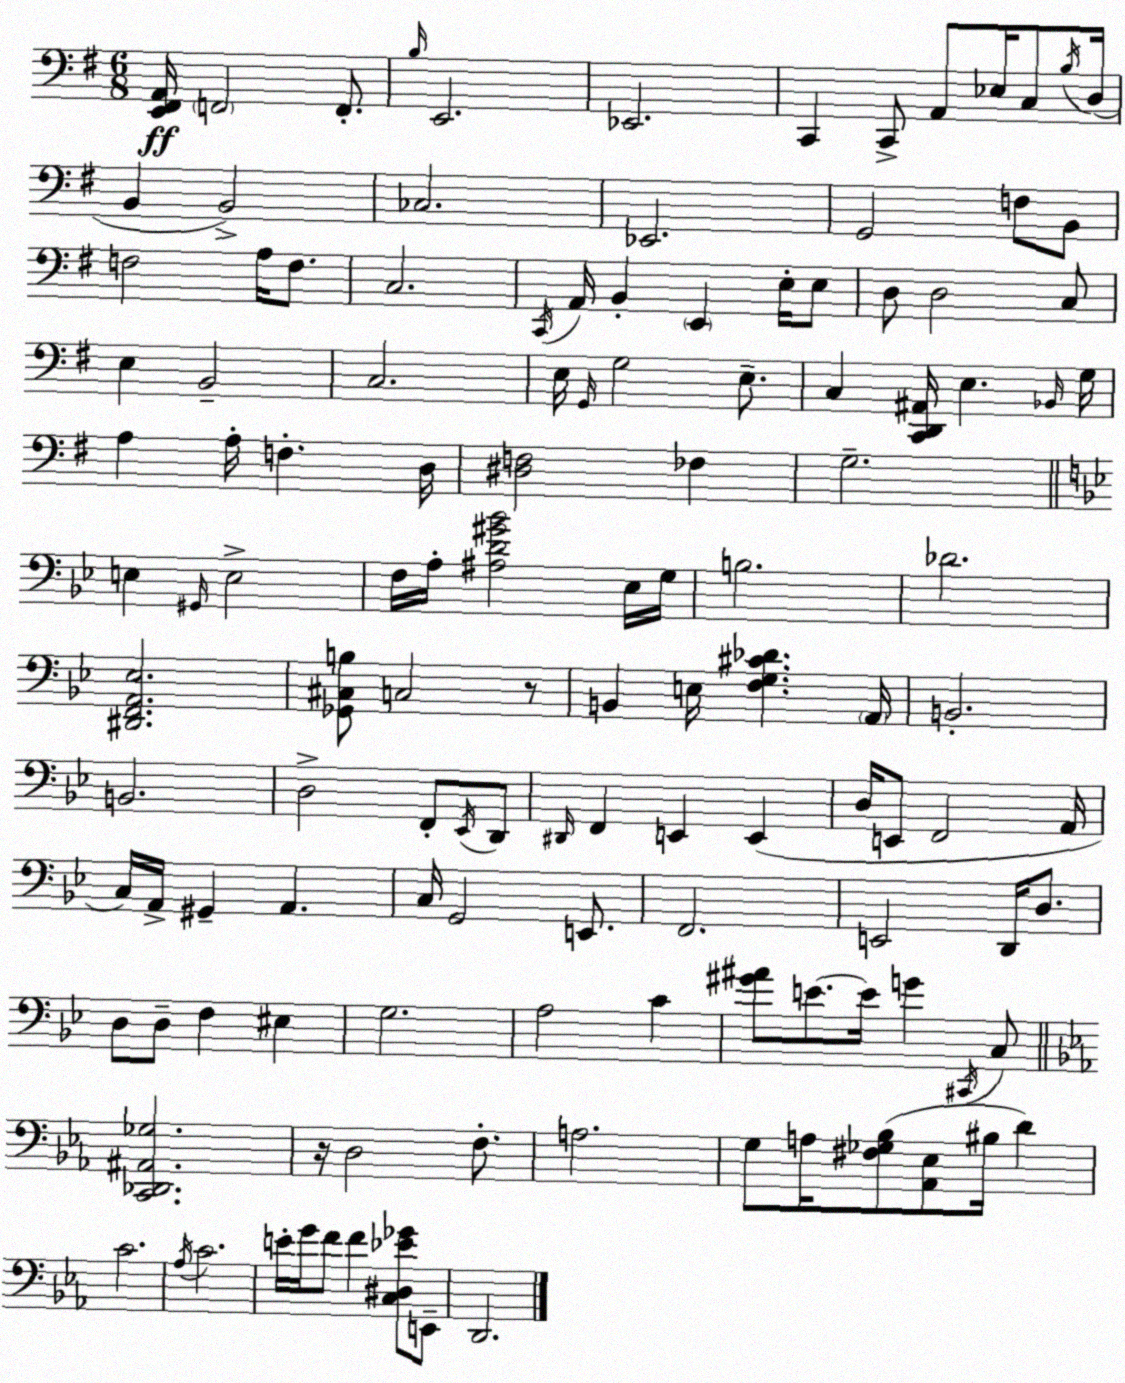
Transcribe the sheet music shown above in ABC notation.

X:1
T:
M:6/8
L:1/8
K:Em clef=bass
!ff![E,,F,,A,,]/2 =F,,4 .=F,,3/2 | {B,/2} E,,6 | _E,,6 | C,,2 !accent!C,, A,, _E,/2 C, {/B,/2} (D,/2 |
B,,2 !accent!B,,4) | _C,6 | _E,,6 | G,,4 =F, B,, |
=F,4 A,/2 =F,3/2 | C,6 | {/C,,/2} A,,/2 .B,,2 E,,2 .E,/2 E, | D, D,4 C, |
E,2 !tenuto!B,,4 | C,6 | E,/2 {G,,/2} G,4 !tenuto!E,3/2 | C,2 [C,,D,,^A,,]/2 E,3 {_B,,/2} G,/2 |
A,2 .A,/2 .=F,3 D,/2 | [^D,=F,]4 _F,2 | !tenuto!G,6 ||
K:Gm clef=bass
=E,2 {^G,,/2} !accent!=E,4 | F,/2 .A,/2 [^A,D^GB]4 E,/2 =G,/2 | =B,6 | _D6 |
[^D,,F,,A,,E,]6 | [_G,,^C,=B,] =C,4 z | =B,,2 =E,/2 [F,G,^C_D]3 A,,/2 | .=B,,6 |
=B,,6 | !accent!D,4 .F,, {/E,,/2} D,, | {^D,,/2} F,,2 =E,,2 (=E,,2 | D,/2 =E,, F,,4 A,,/2 |
C,/2) !accent!A,,/2 !tenuto!^G,,2 A,,3 | C,/2 G,,4 =E,,3/2 | F,,6 | =E,,4 D,,/2 D,3/2 |
D, !tenuto!D, F,2 ^E,2 | G,6 | A,4 C2 | [^G^A] =E3/2- =E/2 =G2 {/^C,,/2} =C, ||
K:Eb clef=bass
[C,,_D,,^A,,_G,]6 | z/2 D,4 .F,3/2 | =A,6 | G, =A,/2 ([^F,_G,B,] [_A,,E,] ^B,/2 D2) |
C6 | {/A,/2} C6 | .=E/2 G/2 F F2 [C,^D,_E_G] !tenuto!=E,, | D,,6 |]